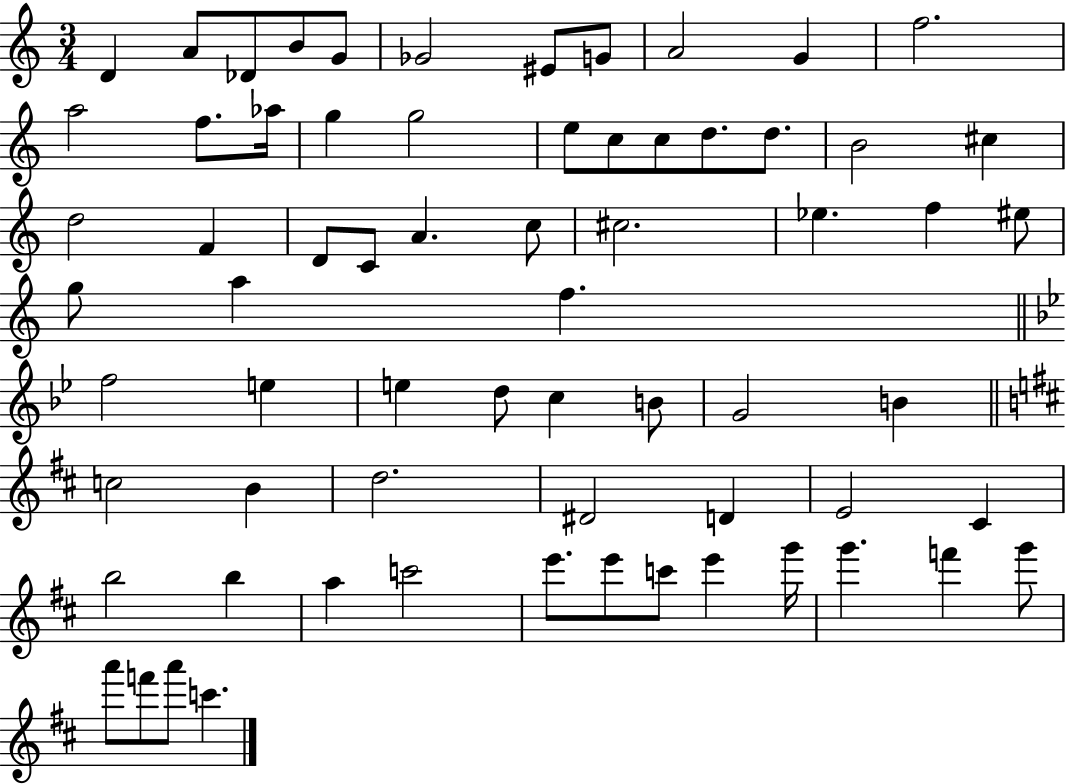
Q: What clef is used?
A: treble